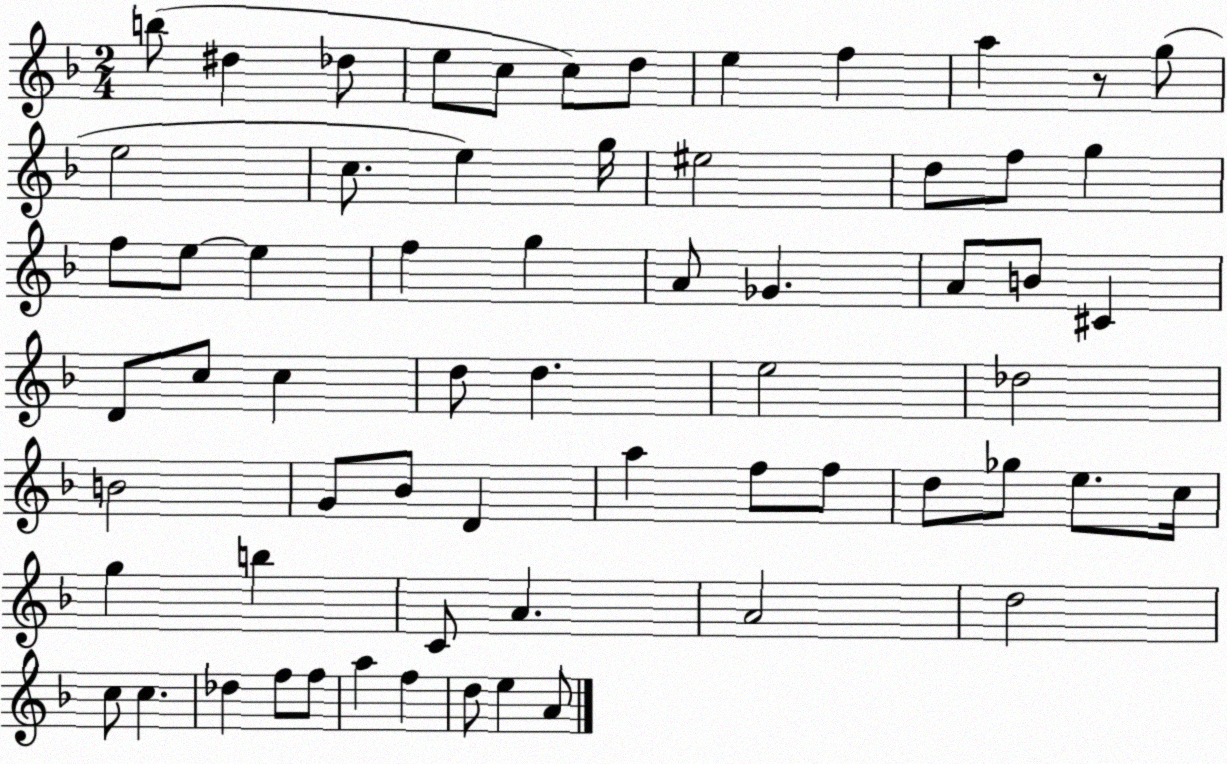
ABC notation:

X:1
T:
M:2/4
L:1/8
K:F
(=b ^d2 _d | e c c) d | e2 f2 | a2 z (g |
e4 | c3/2 e2) g/2 | ^e4 | d f g2 |
f e- e2 | f2 g2 | A _G3 | A =B ^C2 |
D c c2 | d d3 | e4 | _d4 |
=B4 | G B D2 | a2 f f | d _g e3/2 c/2 |
g2 =b2 | C A3 | A4 | d4 |
c c3 | _d2 f f | a2 f2 | d e2 A |]